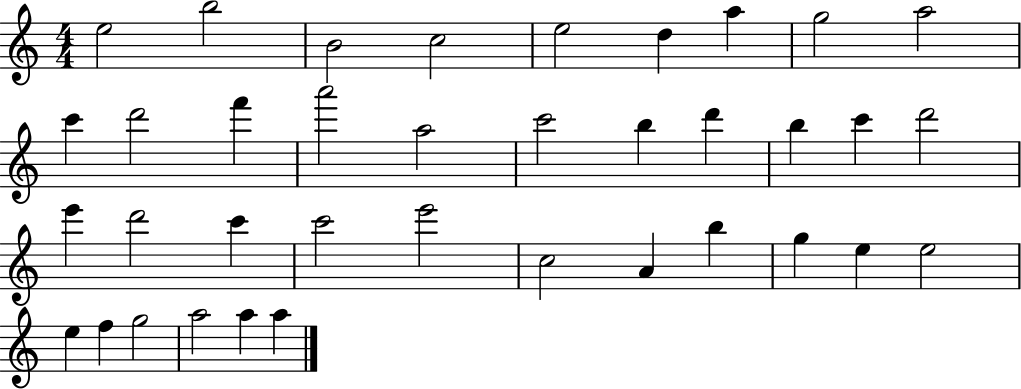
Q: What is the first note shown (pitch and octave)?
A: E5